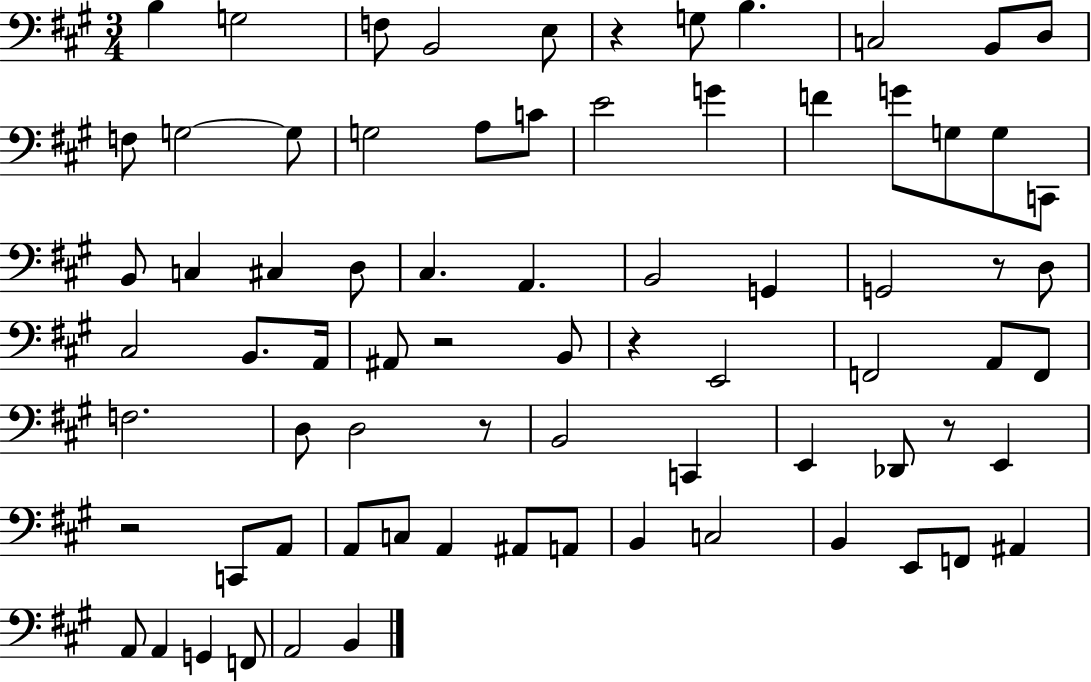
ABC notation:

X:1
T:
M:3/4
L:1/8
K:A clef=bass
B,2 =G,4 | =F, B,,4 E, | z2 =G, B,3 | =C,4 B,, D, |
=F, =G,4- =G, | =G,4 A, =C | E4 =G2 | =F2 =G =G, =G, =C,, |
B,, =C,2 ^C,2 D, | C,3 A,,3 | B,,4 =G,,2 | =G,,4 z D, |
C,4 B,,3/2 A,,/2 | ^A,, z4 B,, | z2 E,,4 | =F,,4 A,, =F,, |
=F,6 | D, D,4 z | B,,4 =C,,2 | E,,2 _D,, z E,,2 |
z4 =C,, A,, | A,, =C, A,,2 ^A,, =A,, | B,,2 =C,4 | B,,2 E,, =F,, ^A,,2 |
A,, A,,2 =G,,2 =F,, | A,,4 B,,2 |]